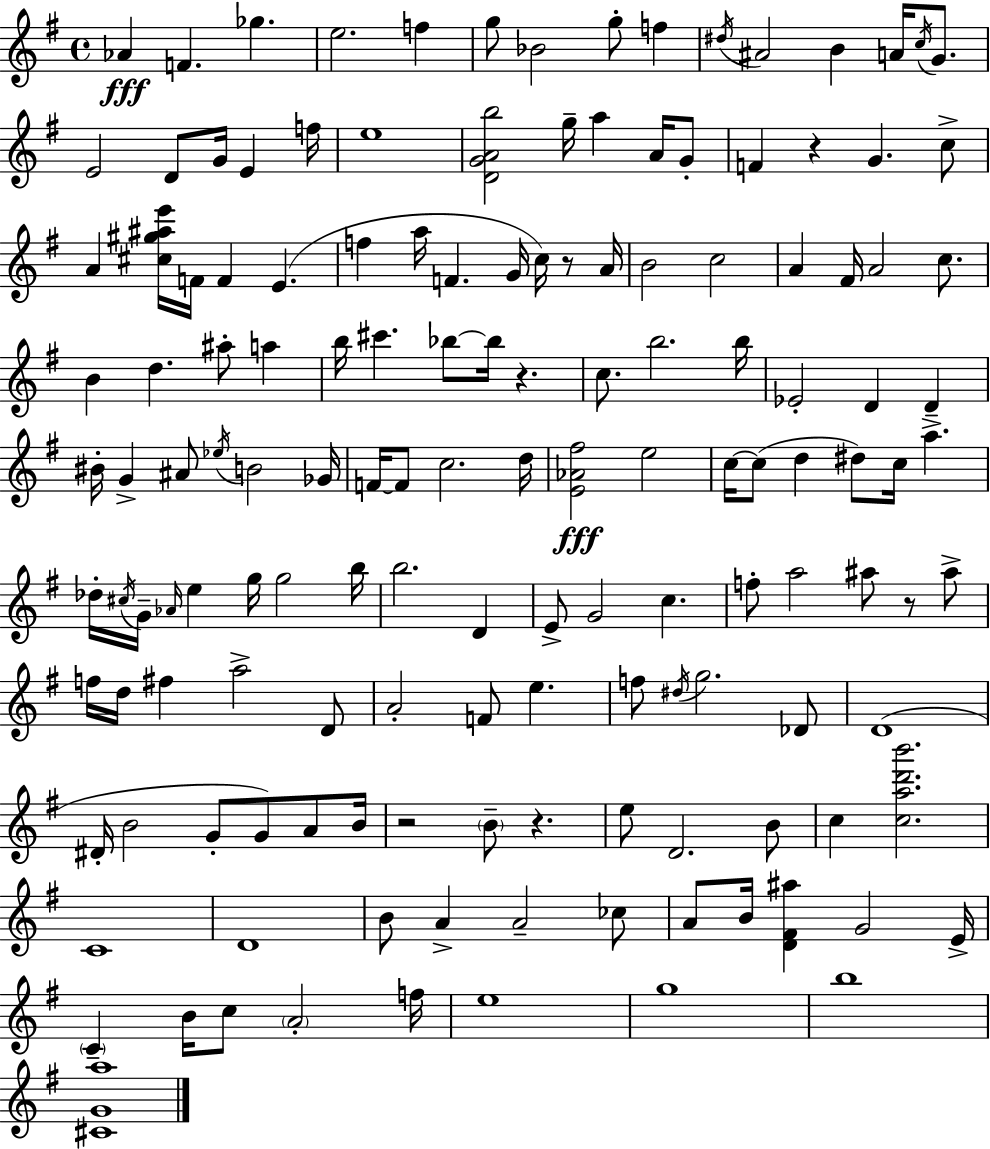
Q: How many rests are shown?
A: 6